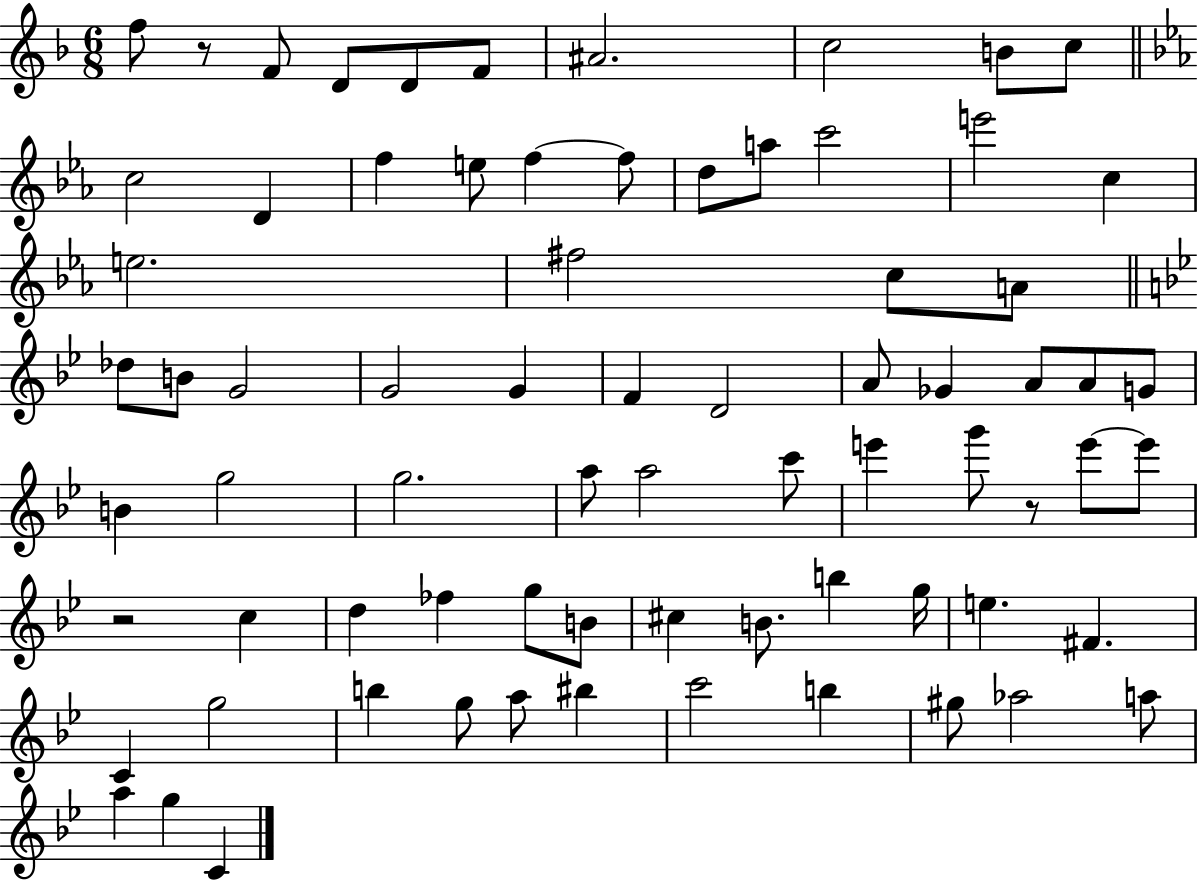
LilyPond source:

{
  \clef treble
  \numericTimeSignature
  \time 6/8
  \key f \major
  f''8 r8 f'8 d'8 d'8 f'8 | ais'2. | c''2 b'8 c''8 | \bar "||" \break \key ees \major c''2 d'4 | f''4 e''8 f''4~ f''8 | d''8 a''8 c'''2 | e'''2 c''4 | \break e''2. | fis''2 c''8 a'8 | \bar "||" \break \key bes \major des''8 b'8 g'2 | g'2 g'4 | f'4 d'2 | a'8 ges'4 a'8 a'8 g'8 | \break b'4 g''2 | g''2. | a''8 a''2 c'''8 | e'''4 g'''8 r8 e'''8~ e'''8 | \break r2 c''4 | d''4 fes''4 g''8 b'8 | cis''4 b'8. b''4 g''16 | e''4. fis'4. | \break c'4 g''2 | b''4 g''8 a''8 bis''4 | c'''2 b''4 | gis''8 aes''2 a''8 | \break a''4 g''4 c'4 | \bar "|."
}